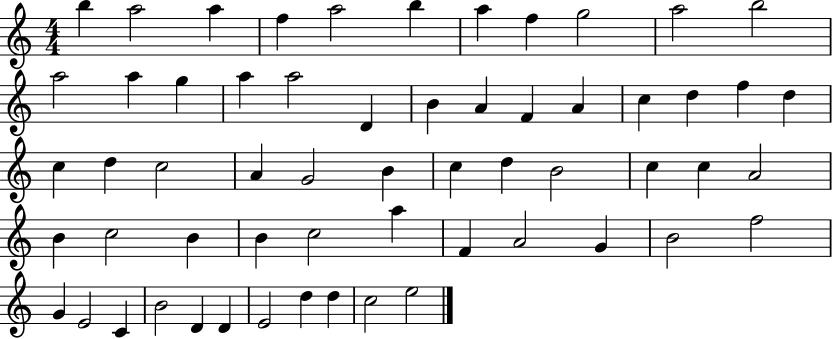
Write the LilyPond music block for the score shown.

{
  \clef treble
  \numericTimeSignature
  \time 4/4
  \key c \major
  b''4 a''2 a''4 | f''4 a''2 b''4 | a''4 f''4 g''2 | a''2 b''2 | \break a''2 a''4 g''4 | a''4 a''2 d'4 | b'4 a'4 f'4 a'4 | c''4 d''4 f''4 d''4 | \break c''4 d''4 c''2 | a'4 g'2 b'4 | c''4 d''4 b'2 | c''4 c''4 a'2 | \break b'4 c''2 b'4 | b'4 c''2 a''4 | f'4 a'2 g'4 | b'2 f''2 | \break g'4 e'2 c'4 | b'2 d'4 d'4 | e'2 d''4 d''4 | c''2 e''2 | \break \bar "|."
}